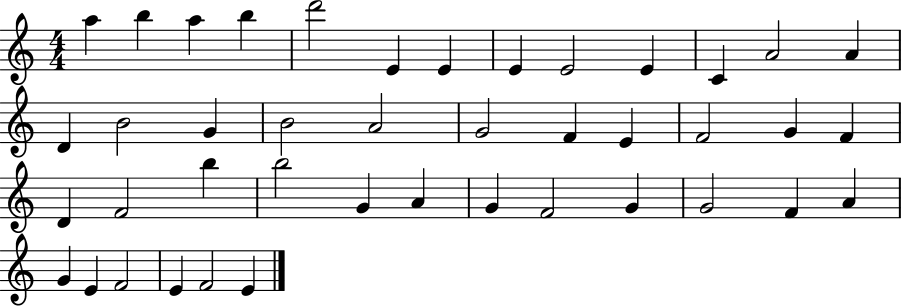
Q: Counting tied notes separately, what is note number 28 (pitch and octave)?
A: B5